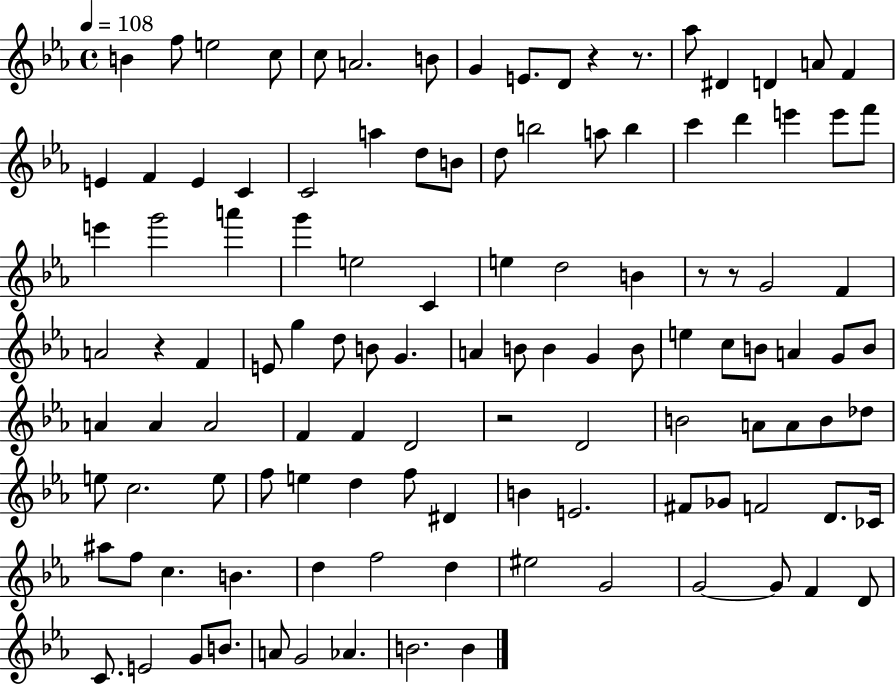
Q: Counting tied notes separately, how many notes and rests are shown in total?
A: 116